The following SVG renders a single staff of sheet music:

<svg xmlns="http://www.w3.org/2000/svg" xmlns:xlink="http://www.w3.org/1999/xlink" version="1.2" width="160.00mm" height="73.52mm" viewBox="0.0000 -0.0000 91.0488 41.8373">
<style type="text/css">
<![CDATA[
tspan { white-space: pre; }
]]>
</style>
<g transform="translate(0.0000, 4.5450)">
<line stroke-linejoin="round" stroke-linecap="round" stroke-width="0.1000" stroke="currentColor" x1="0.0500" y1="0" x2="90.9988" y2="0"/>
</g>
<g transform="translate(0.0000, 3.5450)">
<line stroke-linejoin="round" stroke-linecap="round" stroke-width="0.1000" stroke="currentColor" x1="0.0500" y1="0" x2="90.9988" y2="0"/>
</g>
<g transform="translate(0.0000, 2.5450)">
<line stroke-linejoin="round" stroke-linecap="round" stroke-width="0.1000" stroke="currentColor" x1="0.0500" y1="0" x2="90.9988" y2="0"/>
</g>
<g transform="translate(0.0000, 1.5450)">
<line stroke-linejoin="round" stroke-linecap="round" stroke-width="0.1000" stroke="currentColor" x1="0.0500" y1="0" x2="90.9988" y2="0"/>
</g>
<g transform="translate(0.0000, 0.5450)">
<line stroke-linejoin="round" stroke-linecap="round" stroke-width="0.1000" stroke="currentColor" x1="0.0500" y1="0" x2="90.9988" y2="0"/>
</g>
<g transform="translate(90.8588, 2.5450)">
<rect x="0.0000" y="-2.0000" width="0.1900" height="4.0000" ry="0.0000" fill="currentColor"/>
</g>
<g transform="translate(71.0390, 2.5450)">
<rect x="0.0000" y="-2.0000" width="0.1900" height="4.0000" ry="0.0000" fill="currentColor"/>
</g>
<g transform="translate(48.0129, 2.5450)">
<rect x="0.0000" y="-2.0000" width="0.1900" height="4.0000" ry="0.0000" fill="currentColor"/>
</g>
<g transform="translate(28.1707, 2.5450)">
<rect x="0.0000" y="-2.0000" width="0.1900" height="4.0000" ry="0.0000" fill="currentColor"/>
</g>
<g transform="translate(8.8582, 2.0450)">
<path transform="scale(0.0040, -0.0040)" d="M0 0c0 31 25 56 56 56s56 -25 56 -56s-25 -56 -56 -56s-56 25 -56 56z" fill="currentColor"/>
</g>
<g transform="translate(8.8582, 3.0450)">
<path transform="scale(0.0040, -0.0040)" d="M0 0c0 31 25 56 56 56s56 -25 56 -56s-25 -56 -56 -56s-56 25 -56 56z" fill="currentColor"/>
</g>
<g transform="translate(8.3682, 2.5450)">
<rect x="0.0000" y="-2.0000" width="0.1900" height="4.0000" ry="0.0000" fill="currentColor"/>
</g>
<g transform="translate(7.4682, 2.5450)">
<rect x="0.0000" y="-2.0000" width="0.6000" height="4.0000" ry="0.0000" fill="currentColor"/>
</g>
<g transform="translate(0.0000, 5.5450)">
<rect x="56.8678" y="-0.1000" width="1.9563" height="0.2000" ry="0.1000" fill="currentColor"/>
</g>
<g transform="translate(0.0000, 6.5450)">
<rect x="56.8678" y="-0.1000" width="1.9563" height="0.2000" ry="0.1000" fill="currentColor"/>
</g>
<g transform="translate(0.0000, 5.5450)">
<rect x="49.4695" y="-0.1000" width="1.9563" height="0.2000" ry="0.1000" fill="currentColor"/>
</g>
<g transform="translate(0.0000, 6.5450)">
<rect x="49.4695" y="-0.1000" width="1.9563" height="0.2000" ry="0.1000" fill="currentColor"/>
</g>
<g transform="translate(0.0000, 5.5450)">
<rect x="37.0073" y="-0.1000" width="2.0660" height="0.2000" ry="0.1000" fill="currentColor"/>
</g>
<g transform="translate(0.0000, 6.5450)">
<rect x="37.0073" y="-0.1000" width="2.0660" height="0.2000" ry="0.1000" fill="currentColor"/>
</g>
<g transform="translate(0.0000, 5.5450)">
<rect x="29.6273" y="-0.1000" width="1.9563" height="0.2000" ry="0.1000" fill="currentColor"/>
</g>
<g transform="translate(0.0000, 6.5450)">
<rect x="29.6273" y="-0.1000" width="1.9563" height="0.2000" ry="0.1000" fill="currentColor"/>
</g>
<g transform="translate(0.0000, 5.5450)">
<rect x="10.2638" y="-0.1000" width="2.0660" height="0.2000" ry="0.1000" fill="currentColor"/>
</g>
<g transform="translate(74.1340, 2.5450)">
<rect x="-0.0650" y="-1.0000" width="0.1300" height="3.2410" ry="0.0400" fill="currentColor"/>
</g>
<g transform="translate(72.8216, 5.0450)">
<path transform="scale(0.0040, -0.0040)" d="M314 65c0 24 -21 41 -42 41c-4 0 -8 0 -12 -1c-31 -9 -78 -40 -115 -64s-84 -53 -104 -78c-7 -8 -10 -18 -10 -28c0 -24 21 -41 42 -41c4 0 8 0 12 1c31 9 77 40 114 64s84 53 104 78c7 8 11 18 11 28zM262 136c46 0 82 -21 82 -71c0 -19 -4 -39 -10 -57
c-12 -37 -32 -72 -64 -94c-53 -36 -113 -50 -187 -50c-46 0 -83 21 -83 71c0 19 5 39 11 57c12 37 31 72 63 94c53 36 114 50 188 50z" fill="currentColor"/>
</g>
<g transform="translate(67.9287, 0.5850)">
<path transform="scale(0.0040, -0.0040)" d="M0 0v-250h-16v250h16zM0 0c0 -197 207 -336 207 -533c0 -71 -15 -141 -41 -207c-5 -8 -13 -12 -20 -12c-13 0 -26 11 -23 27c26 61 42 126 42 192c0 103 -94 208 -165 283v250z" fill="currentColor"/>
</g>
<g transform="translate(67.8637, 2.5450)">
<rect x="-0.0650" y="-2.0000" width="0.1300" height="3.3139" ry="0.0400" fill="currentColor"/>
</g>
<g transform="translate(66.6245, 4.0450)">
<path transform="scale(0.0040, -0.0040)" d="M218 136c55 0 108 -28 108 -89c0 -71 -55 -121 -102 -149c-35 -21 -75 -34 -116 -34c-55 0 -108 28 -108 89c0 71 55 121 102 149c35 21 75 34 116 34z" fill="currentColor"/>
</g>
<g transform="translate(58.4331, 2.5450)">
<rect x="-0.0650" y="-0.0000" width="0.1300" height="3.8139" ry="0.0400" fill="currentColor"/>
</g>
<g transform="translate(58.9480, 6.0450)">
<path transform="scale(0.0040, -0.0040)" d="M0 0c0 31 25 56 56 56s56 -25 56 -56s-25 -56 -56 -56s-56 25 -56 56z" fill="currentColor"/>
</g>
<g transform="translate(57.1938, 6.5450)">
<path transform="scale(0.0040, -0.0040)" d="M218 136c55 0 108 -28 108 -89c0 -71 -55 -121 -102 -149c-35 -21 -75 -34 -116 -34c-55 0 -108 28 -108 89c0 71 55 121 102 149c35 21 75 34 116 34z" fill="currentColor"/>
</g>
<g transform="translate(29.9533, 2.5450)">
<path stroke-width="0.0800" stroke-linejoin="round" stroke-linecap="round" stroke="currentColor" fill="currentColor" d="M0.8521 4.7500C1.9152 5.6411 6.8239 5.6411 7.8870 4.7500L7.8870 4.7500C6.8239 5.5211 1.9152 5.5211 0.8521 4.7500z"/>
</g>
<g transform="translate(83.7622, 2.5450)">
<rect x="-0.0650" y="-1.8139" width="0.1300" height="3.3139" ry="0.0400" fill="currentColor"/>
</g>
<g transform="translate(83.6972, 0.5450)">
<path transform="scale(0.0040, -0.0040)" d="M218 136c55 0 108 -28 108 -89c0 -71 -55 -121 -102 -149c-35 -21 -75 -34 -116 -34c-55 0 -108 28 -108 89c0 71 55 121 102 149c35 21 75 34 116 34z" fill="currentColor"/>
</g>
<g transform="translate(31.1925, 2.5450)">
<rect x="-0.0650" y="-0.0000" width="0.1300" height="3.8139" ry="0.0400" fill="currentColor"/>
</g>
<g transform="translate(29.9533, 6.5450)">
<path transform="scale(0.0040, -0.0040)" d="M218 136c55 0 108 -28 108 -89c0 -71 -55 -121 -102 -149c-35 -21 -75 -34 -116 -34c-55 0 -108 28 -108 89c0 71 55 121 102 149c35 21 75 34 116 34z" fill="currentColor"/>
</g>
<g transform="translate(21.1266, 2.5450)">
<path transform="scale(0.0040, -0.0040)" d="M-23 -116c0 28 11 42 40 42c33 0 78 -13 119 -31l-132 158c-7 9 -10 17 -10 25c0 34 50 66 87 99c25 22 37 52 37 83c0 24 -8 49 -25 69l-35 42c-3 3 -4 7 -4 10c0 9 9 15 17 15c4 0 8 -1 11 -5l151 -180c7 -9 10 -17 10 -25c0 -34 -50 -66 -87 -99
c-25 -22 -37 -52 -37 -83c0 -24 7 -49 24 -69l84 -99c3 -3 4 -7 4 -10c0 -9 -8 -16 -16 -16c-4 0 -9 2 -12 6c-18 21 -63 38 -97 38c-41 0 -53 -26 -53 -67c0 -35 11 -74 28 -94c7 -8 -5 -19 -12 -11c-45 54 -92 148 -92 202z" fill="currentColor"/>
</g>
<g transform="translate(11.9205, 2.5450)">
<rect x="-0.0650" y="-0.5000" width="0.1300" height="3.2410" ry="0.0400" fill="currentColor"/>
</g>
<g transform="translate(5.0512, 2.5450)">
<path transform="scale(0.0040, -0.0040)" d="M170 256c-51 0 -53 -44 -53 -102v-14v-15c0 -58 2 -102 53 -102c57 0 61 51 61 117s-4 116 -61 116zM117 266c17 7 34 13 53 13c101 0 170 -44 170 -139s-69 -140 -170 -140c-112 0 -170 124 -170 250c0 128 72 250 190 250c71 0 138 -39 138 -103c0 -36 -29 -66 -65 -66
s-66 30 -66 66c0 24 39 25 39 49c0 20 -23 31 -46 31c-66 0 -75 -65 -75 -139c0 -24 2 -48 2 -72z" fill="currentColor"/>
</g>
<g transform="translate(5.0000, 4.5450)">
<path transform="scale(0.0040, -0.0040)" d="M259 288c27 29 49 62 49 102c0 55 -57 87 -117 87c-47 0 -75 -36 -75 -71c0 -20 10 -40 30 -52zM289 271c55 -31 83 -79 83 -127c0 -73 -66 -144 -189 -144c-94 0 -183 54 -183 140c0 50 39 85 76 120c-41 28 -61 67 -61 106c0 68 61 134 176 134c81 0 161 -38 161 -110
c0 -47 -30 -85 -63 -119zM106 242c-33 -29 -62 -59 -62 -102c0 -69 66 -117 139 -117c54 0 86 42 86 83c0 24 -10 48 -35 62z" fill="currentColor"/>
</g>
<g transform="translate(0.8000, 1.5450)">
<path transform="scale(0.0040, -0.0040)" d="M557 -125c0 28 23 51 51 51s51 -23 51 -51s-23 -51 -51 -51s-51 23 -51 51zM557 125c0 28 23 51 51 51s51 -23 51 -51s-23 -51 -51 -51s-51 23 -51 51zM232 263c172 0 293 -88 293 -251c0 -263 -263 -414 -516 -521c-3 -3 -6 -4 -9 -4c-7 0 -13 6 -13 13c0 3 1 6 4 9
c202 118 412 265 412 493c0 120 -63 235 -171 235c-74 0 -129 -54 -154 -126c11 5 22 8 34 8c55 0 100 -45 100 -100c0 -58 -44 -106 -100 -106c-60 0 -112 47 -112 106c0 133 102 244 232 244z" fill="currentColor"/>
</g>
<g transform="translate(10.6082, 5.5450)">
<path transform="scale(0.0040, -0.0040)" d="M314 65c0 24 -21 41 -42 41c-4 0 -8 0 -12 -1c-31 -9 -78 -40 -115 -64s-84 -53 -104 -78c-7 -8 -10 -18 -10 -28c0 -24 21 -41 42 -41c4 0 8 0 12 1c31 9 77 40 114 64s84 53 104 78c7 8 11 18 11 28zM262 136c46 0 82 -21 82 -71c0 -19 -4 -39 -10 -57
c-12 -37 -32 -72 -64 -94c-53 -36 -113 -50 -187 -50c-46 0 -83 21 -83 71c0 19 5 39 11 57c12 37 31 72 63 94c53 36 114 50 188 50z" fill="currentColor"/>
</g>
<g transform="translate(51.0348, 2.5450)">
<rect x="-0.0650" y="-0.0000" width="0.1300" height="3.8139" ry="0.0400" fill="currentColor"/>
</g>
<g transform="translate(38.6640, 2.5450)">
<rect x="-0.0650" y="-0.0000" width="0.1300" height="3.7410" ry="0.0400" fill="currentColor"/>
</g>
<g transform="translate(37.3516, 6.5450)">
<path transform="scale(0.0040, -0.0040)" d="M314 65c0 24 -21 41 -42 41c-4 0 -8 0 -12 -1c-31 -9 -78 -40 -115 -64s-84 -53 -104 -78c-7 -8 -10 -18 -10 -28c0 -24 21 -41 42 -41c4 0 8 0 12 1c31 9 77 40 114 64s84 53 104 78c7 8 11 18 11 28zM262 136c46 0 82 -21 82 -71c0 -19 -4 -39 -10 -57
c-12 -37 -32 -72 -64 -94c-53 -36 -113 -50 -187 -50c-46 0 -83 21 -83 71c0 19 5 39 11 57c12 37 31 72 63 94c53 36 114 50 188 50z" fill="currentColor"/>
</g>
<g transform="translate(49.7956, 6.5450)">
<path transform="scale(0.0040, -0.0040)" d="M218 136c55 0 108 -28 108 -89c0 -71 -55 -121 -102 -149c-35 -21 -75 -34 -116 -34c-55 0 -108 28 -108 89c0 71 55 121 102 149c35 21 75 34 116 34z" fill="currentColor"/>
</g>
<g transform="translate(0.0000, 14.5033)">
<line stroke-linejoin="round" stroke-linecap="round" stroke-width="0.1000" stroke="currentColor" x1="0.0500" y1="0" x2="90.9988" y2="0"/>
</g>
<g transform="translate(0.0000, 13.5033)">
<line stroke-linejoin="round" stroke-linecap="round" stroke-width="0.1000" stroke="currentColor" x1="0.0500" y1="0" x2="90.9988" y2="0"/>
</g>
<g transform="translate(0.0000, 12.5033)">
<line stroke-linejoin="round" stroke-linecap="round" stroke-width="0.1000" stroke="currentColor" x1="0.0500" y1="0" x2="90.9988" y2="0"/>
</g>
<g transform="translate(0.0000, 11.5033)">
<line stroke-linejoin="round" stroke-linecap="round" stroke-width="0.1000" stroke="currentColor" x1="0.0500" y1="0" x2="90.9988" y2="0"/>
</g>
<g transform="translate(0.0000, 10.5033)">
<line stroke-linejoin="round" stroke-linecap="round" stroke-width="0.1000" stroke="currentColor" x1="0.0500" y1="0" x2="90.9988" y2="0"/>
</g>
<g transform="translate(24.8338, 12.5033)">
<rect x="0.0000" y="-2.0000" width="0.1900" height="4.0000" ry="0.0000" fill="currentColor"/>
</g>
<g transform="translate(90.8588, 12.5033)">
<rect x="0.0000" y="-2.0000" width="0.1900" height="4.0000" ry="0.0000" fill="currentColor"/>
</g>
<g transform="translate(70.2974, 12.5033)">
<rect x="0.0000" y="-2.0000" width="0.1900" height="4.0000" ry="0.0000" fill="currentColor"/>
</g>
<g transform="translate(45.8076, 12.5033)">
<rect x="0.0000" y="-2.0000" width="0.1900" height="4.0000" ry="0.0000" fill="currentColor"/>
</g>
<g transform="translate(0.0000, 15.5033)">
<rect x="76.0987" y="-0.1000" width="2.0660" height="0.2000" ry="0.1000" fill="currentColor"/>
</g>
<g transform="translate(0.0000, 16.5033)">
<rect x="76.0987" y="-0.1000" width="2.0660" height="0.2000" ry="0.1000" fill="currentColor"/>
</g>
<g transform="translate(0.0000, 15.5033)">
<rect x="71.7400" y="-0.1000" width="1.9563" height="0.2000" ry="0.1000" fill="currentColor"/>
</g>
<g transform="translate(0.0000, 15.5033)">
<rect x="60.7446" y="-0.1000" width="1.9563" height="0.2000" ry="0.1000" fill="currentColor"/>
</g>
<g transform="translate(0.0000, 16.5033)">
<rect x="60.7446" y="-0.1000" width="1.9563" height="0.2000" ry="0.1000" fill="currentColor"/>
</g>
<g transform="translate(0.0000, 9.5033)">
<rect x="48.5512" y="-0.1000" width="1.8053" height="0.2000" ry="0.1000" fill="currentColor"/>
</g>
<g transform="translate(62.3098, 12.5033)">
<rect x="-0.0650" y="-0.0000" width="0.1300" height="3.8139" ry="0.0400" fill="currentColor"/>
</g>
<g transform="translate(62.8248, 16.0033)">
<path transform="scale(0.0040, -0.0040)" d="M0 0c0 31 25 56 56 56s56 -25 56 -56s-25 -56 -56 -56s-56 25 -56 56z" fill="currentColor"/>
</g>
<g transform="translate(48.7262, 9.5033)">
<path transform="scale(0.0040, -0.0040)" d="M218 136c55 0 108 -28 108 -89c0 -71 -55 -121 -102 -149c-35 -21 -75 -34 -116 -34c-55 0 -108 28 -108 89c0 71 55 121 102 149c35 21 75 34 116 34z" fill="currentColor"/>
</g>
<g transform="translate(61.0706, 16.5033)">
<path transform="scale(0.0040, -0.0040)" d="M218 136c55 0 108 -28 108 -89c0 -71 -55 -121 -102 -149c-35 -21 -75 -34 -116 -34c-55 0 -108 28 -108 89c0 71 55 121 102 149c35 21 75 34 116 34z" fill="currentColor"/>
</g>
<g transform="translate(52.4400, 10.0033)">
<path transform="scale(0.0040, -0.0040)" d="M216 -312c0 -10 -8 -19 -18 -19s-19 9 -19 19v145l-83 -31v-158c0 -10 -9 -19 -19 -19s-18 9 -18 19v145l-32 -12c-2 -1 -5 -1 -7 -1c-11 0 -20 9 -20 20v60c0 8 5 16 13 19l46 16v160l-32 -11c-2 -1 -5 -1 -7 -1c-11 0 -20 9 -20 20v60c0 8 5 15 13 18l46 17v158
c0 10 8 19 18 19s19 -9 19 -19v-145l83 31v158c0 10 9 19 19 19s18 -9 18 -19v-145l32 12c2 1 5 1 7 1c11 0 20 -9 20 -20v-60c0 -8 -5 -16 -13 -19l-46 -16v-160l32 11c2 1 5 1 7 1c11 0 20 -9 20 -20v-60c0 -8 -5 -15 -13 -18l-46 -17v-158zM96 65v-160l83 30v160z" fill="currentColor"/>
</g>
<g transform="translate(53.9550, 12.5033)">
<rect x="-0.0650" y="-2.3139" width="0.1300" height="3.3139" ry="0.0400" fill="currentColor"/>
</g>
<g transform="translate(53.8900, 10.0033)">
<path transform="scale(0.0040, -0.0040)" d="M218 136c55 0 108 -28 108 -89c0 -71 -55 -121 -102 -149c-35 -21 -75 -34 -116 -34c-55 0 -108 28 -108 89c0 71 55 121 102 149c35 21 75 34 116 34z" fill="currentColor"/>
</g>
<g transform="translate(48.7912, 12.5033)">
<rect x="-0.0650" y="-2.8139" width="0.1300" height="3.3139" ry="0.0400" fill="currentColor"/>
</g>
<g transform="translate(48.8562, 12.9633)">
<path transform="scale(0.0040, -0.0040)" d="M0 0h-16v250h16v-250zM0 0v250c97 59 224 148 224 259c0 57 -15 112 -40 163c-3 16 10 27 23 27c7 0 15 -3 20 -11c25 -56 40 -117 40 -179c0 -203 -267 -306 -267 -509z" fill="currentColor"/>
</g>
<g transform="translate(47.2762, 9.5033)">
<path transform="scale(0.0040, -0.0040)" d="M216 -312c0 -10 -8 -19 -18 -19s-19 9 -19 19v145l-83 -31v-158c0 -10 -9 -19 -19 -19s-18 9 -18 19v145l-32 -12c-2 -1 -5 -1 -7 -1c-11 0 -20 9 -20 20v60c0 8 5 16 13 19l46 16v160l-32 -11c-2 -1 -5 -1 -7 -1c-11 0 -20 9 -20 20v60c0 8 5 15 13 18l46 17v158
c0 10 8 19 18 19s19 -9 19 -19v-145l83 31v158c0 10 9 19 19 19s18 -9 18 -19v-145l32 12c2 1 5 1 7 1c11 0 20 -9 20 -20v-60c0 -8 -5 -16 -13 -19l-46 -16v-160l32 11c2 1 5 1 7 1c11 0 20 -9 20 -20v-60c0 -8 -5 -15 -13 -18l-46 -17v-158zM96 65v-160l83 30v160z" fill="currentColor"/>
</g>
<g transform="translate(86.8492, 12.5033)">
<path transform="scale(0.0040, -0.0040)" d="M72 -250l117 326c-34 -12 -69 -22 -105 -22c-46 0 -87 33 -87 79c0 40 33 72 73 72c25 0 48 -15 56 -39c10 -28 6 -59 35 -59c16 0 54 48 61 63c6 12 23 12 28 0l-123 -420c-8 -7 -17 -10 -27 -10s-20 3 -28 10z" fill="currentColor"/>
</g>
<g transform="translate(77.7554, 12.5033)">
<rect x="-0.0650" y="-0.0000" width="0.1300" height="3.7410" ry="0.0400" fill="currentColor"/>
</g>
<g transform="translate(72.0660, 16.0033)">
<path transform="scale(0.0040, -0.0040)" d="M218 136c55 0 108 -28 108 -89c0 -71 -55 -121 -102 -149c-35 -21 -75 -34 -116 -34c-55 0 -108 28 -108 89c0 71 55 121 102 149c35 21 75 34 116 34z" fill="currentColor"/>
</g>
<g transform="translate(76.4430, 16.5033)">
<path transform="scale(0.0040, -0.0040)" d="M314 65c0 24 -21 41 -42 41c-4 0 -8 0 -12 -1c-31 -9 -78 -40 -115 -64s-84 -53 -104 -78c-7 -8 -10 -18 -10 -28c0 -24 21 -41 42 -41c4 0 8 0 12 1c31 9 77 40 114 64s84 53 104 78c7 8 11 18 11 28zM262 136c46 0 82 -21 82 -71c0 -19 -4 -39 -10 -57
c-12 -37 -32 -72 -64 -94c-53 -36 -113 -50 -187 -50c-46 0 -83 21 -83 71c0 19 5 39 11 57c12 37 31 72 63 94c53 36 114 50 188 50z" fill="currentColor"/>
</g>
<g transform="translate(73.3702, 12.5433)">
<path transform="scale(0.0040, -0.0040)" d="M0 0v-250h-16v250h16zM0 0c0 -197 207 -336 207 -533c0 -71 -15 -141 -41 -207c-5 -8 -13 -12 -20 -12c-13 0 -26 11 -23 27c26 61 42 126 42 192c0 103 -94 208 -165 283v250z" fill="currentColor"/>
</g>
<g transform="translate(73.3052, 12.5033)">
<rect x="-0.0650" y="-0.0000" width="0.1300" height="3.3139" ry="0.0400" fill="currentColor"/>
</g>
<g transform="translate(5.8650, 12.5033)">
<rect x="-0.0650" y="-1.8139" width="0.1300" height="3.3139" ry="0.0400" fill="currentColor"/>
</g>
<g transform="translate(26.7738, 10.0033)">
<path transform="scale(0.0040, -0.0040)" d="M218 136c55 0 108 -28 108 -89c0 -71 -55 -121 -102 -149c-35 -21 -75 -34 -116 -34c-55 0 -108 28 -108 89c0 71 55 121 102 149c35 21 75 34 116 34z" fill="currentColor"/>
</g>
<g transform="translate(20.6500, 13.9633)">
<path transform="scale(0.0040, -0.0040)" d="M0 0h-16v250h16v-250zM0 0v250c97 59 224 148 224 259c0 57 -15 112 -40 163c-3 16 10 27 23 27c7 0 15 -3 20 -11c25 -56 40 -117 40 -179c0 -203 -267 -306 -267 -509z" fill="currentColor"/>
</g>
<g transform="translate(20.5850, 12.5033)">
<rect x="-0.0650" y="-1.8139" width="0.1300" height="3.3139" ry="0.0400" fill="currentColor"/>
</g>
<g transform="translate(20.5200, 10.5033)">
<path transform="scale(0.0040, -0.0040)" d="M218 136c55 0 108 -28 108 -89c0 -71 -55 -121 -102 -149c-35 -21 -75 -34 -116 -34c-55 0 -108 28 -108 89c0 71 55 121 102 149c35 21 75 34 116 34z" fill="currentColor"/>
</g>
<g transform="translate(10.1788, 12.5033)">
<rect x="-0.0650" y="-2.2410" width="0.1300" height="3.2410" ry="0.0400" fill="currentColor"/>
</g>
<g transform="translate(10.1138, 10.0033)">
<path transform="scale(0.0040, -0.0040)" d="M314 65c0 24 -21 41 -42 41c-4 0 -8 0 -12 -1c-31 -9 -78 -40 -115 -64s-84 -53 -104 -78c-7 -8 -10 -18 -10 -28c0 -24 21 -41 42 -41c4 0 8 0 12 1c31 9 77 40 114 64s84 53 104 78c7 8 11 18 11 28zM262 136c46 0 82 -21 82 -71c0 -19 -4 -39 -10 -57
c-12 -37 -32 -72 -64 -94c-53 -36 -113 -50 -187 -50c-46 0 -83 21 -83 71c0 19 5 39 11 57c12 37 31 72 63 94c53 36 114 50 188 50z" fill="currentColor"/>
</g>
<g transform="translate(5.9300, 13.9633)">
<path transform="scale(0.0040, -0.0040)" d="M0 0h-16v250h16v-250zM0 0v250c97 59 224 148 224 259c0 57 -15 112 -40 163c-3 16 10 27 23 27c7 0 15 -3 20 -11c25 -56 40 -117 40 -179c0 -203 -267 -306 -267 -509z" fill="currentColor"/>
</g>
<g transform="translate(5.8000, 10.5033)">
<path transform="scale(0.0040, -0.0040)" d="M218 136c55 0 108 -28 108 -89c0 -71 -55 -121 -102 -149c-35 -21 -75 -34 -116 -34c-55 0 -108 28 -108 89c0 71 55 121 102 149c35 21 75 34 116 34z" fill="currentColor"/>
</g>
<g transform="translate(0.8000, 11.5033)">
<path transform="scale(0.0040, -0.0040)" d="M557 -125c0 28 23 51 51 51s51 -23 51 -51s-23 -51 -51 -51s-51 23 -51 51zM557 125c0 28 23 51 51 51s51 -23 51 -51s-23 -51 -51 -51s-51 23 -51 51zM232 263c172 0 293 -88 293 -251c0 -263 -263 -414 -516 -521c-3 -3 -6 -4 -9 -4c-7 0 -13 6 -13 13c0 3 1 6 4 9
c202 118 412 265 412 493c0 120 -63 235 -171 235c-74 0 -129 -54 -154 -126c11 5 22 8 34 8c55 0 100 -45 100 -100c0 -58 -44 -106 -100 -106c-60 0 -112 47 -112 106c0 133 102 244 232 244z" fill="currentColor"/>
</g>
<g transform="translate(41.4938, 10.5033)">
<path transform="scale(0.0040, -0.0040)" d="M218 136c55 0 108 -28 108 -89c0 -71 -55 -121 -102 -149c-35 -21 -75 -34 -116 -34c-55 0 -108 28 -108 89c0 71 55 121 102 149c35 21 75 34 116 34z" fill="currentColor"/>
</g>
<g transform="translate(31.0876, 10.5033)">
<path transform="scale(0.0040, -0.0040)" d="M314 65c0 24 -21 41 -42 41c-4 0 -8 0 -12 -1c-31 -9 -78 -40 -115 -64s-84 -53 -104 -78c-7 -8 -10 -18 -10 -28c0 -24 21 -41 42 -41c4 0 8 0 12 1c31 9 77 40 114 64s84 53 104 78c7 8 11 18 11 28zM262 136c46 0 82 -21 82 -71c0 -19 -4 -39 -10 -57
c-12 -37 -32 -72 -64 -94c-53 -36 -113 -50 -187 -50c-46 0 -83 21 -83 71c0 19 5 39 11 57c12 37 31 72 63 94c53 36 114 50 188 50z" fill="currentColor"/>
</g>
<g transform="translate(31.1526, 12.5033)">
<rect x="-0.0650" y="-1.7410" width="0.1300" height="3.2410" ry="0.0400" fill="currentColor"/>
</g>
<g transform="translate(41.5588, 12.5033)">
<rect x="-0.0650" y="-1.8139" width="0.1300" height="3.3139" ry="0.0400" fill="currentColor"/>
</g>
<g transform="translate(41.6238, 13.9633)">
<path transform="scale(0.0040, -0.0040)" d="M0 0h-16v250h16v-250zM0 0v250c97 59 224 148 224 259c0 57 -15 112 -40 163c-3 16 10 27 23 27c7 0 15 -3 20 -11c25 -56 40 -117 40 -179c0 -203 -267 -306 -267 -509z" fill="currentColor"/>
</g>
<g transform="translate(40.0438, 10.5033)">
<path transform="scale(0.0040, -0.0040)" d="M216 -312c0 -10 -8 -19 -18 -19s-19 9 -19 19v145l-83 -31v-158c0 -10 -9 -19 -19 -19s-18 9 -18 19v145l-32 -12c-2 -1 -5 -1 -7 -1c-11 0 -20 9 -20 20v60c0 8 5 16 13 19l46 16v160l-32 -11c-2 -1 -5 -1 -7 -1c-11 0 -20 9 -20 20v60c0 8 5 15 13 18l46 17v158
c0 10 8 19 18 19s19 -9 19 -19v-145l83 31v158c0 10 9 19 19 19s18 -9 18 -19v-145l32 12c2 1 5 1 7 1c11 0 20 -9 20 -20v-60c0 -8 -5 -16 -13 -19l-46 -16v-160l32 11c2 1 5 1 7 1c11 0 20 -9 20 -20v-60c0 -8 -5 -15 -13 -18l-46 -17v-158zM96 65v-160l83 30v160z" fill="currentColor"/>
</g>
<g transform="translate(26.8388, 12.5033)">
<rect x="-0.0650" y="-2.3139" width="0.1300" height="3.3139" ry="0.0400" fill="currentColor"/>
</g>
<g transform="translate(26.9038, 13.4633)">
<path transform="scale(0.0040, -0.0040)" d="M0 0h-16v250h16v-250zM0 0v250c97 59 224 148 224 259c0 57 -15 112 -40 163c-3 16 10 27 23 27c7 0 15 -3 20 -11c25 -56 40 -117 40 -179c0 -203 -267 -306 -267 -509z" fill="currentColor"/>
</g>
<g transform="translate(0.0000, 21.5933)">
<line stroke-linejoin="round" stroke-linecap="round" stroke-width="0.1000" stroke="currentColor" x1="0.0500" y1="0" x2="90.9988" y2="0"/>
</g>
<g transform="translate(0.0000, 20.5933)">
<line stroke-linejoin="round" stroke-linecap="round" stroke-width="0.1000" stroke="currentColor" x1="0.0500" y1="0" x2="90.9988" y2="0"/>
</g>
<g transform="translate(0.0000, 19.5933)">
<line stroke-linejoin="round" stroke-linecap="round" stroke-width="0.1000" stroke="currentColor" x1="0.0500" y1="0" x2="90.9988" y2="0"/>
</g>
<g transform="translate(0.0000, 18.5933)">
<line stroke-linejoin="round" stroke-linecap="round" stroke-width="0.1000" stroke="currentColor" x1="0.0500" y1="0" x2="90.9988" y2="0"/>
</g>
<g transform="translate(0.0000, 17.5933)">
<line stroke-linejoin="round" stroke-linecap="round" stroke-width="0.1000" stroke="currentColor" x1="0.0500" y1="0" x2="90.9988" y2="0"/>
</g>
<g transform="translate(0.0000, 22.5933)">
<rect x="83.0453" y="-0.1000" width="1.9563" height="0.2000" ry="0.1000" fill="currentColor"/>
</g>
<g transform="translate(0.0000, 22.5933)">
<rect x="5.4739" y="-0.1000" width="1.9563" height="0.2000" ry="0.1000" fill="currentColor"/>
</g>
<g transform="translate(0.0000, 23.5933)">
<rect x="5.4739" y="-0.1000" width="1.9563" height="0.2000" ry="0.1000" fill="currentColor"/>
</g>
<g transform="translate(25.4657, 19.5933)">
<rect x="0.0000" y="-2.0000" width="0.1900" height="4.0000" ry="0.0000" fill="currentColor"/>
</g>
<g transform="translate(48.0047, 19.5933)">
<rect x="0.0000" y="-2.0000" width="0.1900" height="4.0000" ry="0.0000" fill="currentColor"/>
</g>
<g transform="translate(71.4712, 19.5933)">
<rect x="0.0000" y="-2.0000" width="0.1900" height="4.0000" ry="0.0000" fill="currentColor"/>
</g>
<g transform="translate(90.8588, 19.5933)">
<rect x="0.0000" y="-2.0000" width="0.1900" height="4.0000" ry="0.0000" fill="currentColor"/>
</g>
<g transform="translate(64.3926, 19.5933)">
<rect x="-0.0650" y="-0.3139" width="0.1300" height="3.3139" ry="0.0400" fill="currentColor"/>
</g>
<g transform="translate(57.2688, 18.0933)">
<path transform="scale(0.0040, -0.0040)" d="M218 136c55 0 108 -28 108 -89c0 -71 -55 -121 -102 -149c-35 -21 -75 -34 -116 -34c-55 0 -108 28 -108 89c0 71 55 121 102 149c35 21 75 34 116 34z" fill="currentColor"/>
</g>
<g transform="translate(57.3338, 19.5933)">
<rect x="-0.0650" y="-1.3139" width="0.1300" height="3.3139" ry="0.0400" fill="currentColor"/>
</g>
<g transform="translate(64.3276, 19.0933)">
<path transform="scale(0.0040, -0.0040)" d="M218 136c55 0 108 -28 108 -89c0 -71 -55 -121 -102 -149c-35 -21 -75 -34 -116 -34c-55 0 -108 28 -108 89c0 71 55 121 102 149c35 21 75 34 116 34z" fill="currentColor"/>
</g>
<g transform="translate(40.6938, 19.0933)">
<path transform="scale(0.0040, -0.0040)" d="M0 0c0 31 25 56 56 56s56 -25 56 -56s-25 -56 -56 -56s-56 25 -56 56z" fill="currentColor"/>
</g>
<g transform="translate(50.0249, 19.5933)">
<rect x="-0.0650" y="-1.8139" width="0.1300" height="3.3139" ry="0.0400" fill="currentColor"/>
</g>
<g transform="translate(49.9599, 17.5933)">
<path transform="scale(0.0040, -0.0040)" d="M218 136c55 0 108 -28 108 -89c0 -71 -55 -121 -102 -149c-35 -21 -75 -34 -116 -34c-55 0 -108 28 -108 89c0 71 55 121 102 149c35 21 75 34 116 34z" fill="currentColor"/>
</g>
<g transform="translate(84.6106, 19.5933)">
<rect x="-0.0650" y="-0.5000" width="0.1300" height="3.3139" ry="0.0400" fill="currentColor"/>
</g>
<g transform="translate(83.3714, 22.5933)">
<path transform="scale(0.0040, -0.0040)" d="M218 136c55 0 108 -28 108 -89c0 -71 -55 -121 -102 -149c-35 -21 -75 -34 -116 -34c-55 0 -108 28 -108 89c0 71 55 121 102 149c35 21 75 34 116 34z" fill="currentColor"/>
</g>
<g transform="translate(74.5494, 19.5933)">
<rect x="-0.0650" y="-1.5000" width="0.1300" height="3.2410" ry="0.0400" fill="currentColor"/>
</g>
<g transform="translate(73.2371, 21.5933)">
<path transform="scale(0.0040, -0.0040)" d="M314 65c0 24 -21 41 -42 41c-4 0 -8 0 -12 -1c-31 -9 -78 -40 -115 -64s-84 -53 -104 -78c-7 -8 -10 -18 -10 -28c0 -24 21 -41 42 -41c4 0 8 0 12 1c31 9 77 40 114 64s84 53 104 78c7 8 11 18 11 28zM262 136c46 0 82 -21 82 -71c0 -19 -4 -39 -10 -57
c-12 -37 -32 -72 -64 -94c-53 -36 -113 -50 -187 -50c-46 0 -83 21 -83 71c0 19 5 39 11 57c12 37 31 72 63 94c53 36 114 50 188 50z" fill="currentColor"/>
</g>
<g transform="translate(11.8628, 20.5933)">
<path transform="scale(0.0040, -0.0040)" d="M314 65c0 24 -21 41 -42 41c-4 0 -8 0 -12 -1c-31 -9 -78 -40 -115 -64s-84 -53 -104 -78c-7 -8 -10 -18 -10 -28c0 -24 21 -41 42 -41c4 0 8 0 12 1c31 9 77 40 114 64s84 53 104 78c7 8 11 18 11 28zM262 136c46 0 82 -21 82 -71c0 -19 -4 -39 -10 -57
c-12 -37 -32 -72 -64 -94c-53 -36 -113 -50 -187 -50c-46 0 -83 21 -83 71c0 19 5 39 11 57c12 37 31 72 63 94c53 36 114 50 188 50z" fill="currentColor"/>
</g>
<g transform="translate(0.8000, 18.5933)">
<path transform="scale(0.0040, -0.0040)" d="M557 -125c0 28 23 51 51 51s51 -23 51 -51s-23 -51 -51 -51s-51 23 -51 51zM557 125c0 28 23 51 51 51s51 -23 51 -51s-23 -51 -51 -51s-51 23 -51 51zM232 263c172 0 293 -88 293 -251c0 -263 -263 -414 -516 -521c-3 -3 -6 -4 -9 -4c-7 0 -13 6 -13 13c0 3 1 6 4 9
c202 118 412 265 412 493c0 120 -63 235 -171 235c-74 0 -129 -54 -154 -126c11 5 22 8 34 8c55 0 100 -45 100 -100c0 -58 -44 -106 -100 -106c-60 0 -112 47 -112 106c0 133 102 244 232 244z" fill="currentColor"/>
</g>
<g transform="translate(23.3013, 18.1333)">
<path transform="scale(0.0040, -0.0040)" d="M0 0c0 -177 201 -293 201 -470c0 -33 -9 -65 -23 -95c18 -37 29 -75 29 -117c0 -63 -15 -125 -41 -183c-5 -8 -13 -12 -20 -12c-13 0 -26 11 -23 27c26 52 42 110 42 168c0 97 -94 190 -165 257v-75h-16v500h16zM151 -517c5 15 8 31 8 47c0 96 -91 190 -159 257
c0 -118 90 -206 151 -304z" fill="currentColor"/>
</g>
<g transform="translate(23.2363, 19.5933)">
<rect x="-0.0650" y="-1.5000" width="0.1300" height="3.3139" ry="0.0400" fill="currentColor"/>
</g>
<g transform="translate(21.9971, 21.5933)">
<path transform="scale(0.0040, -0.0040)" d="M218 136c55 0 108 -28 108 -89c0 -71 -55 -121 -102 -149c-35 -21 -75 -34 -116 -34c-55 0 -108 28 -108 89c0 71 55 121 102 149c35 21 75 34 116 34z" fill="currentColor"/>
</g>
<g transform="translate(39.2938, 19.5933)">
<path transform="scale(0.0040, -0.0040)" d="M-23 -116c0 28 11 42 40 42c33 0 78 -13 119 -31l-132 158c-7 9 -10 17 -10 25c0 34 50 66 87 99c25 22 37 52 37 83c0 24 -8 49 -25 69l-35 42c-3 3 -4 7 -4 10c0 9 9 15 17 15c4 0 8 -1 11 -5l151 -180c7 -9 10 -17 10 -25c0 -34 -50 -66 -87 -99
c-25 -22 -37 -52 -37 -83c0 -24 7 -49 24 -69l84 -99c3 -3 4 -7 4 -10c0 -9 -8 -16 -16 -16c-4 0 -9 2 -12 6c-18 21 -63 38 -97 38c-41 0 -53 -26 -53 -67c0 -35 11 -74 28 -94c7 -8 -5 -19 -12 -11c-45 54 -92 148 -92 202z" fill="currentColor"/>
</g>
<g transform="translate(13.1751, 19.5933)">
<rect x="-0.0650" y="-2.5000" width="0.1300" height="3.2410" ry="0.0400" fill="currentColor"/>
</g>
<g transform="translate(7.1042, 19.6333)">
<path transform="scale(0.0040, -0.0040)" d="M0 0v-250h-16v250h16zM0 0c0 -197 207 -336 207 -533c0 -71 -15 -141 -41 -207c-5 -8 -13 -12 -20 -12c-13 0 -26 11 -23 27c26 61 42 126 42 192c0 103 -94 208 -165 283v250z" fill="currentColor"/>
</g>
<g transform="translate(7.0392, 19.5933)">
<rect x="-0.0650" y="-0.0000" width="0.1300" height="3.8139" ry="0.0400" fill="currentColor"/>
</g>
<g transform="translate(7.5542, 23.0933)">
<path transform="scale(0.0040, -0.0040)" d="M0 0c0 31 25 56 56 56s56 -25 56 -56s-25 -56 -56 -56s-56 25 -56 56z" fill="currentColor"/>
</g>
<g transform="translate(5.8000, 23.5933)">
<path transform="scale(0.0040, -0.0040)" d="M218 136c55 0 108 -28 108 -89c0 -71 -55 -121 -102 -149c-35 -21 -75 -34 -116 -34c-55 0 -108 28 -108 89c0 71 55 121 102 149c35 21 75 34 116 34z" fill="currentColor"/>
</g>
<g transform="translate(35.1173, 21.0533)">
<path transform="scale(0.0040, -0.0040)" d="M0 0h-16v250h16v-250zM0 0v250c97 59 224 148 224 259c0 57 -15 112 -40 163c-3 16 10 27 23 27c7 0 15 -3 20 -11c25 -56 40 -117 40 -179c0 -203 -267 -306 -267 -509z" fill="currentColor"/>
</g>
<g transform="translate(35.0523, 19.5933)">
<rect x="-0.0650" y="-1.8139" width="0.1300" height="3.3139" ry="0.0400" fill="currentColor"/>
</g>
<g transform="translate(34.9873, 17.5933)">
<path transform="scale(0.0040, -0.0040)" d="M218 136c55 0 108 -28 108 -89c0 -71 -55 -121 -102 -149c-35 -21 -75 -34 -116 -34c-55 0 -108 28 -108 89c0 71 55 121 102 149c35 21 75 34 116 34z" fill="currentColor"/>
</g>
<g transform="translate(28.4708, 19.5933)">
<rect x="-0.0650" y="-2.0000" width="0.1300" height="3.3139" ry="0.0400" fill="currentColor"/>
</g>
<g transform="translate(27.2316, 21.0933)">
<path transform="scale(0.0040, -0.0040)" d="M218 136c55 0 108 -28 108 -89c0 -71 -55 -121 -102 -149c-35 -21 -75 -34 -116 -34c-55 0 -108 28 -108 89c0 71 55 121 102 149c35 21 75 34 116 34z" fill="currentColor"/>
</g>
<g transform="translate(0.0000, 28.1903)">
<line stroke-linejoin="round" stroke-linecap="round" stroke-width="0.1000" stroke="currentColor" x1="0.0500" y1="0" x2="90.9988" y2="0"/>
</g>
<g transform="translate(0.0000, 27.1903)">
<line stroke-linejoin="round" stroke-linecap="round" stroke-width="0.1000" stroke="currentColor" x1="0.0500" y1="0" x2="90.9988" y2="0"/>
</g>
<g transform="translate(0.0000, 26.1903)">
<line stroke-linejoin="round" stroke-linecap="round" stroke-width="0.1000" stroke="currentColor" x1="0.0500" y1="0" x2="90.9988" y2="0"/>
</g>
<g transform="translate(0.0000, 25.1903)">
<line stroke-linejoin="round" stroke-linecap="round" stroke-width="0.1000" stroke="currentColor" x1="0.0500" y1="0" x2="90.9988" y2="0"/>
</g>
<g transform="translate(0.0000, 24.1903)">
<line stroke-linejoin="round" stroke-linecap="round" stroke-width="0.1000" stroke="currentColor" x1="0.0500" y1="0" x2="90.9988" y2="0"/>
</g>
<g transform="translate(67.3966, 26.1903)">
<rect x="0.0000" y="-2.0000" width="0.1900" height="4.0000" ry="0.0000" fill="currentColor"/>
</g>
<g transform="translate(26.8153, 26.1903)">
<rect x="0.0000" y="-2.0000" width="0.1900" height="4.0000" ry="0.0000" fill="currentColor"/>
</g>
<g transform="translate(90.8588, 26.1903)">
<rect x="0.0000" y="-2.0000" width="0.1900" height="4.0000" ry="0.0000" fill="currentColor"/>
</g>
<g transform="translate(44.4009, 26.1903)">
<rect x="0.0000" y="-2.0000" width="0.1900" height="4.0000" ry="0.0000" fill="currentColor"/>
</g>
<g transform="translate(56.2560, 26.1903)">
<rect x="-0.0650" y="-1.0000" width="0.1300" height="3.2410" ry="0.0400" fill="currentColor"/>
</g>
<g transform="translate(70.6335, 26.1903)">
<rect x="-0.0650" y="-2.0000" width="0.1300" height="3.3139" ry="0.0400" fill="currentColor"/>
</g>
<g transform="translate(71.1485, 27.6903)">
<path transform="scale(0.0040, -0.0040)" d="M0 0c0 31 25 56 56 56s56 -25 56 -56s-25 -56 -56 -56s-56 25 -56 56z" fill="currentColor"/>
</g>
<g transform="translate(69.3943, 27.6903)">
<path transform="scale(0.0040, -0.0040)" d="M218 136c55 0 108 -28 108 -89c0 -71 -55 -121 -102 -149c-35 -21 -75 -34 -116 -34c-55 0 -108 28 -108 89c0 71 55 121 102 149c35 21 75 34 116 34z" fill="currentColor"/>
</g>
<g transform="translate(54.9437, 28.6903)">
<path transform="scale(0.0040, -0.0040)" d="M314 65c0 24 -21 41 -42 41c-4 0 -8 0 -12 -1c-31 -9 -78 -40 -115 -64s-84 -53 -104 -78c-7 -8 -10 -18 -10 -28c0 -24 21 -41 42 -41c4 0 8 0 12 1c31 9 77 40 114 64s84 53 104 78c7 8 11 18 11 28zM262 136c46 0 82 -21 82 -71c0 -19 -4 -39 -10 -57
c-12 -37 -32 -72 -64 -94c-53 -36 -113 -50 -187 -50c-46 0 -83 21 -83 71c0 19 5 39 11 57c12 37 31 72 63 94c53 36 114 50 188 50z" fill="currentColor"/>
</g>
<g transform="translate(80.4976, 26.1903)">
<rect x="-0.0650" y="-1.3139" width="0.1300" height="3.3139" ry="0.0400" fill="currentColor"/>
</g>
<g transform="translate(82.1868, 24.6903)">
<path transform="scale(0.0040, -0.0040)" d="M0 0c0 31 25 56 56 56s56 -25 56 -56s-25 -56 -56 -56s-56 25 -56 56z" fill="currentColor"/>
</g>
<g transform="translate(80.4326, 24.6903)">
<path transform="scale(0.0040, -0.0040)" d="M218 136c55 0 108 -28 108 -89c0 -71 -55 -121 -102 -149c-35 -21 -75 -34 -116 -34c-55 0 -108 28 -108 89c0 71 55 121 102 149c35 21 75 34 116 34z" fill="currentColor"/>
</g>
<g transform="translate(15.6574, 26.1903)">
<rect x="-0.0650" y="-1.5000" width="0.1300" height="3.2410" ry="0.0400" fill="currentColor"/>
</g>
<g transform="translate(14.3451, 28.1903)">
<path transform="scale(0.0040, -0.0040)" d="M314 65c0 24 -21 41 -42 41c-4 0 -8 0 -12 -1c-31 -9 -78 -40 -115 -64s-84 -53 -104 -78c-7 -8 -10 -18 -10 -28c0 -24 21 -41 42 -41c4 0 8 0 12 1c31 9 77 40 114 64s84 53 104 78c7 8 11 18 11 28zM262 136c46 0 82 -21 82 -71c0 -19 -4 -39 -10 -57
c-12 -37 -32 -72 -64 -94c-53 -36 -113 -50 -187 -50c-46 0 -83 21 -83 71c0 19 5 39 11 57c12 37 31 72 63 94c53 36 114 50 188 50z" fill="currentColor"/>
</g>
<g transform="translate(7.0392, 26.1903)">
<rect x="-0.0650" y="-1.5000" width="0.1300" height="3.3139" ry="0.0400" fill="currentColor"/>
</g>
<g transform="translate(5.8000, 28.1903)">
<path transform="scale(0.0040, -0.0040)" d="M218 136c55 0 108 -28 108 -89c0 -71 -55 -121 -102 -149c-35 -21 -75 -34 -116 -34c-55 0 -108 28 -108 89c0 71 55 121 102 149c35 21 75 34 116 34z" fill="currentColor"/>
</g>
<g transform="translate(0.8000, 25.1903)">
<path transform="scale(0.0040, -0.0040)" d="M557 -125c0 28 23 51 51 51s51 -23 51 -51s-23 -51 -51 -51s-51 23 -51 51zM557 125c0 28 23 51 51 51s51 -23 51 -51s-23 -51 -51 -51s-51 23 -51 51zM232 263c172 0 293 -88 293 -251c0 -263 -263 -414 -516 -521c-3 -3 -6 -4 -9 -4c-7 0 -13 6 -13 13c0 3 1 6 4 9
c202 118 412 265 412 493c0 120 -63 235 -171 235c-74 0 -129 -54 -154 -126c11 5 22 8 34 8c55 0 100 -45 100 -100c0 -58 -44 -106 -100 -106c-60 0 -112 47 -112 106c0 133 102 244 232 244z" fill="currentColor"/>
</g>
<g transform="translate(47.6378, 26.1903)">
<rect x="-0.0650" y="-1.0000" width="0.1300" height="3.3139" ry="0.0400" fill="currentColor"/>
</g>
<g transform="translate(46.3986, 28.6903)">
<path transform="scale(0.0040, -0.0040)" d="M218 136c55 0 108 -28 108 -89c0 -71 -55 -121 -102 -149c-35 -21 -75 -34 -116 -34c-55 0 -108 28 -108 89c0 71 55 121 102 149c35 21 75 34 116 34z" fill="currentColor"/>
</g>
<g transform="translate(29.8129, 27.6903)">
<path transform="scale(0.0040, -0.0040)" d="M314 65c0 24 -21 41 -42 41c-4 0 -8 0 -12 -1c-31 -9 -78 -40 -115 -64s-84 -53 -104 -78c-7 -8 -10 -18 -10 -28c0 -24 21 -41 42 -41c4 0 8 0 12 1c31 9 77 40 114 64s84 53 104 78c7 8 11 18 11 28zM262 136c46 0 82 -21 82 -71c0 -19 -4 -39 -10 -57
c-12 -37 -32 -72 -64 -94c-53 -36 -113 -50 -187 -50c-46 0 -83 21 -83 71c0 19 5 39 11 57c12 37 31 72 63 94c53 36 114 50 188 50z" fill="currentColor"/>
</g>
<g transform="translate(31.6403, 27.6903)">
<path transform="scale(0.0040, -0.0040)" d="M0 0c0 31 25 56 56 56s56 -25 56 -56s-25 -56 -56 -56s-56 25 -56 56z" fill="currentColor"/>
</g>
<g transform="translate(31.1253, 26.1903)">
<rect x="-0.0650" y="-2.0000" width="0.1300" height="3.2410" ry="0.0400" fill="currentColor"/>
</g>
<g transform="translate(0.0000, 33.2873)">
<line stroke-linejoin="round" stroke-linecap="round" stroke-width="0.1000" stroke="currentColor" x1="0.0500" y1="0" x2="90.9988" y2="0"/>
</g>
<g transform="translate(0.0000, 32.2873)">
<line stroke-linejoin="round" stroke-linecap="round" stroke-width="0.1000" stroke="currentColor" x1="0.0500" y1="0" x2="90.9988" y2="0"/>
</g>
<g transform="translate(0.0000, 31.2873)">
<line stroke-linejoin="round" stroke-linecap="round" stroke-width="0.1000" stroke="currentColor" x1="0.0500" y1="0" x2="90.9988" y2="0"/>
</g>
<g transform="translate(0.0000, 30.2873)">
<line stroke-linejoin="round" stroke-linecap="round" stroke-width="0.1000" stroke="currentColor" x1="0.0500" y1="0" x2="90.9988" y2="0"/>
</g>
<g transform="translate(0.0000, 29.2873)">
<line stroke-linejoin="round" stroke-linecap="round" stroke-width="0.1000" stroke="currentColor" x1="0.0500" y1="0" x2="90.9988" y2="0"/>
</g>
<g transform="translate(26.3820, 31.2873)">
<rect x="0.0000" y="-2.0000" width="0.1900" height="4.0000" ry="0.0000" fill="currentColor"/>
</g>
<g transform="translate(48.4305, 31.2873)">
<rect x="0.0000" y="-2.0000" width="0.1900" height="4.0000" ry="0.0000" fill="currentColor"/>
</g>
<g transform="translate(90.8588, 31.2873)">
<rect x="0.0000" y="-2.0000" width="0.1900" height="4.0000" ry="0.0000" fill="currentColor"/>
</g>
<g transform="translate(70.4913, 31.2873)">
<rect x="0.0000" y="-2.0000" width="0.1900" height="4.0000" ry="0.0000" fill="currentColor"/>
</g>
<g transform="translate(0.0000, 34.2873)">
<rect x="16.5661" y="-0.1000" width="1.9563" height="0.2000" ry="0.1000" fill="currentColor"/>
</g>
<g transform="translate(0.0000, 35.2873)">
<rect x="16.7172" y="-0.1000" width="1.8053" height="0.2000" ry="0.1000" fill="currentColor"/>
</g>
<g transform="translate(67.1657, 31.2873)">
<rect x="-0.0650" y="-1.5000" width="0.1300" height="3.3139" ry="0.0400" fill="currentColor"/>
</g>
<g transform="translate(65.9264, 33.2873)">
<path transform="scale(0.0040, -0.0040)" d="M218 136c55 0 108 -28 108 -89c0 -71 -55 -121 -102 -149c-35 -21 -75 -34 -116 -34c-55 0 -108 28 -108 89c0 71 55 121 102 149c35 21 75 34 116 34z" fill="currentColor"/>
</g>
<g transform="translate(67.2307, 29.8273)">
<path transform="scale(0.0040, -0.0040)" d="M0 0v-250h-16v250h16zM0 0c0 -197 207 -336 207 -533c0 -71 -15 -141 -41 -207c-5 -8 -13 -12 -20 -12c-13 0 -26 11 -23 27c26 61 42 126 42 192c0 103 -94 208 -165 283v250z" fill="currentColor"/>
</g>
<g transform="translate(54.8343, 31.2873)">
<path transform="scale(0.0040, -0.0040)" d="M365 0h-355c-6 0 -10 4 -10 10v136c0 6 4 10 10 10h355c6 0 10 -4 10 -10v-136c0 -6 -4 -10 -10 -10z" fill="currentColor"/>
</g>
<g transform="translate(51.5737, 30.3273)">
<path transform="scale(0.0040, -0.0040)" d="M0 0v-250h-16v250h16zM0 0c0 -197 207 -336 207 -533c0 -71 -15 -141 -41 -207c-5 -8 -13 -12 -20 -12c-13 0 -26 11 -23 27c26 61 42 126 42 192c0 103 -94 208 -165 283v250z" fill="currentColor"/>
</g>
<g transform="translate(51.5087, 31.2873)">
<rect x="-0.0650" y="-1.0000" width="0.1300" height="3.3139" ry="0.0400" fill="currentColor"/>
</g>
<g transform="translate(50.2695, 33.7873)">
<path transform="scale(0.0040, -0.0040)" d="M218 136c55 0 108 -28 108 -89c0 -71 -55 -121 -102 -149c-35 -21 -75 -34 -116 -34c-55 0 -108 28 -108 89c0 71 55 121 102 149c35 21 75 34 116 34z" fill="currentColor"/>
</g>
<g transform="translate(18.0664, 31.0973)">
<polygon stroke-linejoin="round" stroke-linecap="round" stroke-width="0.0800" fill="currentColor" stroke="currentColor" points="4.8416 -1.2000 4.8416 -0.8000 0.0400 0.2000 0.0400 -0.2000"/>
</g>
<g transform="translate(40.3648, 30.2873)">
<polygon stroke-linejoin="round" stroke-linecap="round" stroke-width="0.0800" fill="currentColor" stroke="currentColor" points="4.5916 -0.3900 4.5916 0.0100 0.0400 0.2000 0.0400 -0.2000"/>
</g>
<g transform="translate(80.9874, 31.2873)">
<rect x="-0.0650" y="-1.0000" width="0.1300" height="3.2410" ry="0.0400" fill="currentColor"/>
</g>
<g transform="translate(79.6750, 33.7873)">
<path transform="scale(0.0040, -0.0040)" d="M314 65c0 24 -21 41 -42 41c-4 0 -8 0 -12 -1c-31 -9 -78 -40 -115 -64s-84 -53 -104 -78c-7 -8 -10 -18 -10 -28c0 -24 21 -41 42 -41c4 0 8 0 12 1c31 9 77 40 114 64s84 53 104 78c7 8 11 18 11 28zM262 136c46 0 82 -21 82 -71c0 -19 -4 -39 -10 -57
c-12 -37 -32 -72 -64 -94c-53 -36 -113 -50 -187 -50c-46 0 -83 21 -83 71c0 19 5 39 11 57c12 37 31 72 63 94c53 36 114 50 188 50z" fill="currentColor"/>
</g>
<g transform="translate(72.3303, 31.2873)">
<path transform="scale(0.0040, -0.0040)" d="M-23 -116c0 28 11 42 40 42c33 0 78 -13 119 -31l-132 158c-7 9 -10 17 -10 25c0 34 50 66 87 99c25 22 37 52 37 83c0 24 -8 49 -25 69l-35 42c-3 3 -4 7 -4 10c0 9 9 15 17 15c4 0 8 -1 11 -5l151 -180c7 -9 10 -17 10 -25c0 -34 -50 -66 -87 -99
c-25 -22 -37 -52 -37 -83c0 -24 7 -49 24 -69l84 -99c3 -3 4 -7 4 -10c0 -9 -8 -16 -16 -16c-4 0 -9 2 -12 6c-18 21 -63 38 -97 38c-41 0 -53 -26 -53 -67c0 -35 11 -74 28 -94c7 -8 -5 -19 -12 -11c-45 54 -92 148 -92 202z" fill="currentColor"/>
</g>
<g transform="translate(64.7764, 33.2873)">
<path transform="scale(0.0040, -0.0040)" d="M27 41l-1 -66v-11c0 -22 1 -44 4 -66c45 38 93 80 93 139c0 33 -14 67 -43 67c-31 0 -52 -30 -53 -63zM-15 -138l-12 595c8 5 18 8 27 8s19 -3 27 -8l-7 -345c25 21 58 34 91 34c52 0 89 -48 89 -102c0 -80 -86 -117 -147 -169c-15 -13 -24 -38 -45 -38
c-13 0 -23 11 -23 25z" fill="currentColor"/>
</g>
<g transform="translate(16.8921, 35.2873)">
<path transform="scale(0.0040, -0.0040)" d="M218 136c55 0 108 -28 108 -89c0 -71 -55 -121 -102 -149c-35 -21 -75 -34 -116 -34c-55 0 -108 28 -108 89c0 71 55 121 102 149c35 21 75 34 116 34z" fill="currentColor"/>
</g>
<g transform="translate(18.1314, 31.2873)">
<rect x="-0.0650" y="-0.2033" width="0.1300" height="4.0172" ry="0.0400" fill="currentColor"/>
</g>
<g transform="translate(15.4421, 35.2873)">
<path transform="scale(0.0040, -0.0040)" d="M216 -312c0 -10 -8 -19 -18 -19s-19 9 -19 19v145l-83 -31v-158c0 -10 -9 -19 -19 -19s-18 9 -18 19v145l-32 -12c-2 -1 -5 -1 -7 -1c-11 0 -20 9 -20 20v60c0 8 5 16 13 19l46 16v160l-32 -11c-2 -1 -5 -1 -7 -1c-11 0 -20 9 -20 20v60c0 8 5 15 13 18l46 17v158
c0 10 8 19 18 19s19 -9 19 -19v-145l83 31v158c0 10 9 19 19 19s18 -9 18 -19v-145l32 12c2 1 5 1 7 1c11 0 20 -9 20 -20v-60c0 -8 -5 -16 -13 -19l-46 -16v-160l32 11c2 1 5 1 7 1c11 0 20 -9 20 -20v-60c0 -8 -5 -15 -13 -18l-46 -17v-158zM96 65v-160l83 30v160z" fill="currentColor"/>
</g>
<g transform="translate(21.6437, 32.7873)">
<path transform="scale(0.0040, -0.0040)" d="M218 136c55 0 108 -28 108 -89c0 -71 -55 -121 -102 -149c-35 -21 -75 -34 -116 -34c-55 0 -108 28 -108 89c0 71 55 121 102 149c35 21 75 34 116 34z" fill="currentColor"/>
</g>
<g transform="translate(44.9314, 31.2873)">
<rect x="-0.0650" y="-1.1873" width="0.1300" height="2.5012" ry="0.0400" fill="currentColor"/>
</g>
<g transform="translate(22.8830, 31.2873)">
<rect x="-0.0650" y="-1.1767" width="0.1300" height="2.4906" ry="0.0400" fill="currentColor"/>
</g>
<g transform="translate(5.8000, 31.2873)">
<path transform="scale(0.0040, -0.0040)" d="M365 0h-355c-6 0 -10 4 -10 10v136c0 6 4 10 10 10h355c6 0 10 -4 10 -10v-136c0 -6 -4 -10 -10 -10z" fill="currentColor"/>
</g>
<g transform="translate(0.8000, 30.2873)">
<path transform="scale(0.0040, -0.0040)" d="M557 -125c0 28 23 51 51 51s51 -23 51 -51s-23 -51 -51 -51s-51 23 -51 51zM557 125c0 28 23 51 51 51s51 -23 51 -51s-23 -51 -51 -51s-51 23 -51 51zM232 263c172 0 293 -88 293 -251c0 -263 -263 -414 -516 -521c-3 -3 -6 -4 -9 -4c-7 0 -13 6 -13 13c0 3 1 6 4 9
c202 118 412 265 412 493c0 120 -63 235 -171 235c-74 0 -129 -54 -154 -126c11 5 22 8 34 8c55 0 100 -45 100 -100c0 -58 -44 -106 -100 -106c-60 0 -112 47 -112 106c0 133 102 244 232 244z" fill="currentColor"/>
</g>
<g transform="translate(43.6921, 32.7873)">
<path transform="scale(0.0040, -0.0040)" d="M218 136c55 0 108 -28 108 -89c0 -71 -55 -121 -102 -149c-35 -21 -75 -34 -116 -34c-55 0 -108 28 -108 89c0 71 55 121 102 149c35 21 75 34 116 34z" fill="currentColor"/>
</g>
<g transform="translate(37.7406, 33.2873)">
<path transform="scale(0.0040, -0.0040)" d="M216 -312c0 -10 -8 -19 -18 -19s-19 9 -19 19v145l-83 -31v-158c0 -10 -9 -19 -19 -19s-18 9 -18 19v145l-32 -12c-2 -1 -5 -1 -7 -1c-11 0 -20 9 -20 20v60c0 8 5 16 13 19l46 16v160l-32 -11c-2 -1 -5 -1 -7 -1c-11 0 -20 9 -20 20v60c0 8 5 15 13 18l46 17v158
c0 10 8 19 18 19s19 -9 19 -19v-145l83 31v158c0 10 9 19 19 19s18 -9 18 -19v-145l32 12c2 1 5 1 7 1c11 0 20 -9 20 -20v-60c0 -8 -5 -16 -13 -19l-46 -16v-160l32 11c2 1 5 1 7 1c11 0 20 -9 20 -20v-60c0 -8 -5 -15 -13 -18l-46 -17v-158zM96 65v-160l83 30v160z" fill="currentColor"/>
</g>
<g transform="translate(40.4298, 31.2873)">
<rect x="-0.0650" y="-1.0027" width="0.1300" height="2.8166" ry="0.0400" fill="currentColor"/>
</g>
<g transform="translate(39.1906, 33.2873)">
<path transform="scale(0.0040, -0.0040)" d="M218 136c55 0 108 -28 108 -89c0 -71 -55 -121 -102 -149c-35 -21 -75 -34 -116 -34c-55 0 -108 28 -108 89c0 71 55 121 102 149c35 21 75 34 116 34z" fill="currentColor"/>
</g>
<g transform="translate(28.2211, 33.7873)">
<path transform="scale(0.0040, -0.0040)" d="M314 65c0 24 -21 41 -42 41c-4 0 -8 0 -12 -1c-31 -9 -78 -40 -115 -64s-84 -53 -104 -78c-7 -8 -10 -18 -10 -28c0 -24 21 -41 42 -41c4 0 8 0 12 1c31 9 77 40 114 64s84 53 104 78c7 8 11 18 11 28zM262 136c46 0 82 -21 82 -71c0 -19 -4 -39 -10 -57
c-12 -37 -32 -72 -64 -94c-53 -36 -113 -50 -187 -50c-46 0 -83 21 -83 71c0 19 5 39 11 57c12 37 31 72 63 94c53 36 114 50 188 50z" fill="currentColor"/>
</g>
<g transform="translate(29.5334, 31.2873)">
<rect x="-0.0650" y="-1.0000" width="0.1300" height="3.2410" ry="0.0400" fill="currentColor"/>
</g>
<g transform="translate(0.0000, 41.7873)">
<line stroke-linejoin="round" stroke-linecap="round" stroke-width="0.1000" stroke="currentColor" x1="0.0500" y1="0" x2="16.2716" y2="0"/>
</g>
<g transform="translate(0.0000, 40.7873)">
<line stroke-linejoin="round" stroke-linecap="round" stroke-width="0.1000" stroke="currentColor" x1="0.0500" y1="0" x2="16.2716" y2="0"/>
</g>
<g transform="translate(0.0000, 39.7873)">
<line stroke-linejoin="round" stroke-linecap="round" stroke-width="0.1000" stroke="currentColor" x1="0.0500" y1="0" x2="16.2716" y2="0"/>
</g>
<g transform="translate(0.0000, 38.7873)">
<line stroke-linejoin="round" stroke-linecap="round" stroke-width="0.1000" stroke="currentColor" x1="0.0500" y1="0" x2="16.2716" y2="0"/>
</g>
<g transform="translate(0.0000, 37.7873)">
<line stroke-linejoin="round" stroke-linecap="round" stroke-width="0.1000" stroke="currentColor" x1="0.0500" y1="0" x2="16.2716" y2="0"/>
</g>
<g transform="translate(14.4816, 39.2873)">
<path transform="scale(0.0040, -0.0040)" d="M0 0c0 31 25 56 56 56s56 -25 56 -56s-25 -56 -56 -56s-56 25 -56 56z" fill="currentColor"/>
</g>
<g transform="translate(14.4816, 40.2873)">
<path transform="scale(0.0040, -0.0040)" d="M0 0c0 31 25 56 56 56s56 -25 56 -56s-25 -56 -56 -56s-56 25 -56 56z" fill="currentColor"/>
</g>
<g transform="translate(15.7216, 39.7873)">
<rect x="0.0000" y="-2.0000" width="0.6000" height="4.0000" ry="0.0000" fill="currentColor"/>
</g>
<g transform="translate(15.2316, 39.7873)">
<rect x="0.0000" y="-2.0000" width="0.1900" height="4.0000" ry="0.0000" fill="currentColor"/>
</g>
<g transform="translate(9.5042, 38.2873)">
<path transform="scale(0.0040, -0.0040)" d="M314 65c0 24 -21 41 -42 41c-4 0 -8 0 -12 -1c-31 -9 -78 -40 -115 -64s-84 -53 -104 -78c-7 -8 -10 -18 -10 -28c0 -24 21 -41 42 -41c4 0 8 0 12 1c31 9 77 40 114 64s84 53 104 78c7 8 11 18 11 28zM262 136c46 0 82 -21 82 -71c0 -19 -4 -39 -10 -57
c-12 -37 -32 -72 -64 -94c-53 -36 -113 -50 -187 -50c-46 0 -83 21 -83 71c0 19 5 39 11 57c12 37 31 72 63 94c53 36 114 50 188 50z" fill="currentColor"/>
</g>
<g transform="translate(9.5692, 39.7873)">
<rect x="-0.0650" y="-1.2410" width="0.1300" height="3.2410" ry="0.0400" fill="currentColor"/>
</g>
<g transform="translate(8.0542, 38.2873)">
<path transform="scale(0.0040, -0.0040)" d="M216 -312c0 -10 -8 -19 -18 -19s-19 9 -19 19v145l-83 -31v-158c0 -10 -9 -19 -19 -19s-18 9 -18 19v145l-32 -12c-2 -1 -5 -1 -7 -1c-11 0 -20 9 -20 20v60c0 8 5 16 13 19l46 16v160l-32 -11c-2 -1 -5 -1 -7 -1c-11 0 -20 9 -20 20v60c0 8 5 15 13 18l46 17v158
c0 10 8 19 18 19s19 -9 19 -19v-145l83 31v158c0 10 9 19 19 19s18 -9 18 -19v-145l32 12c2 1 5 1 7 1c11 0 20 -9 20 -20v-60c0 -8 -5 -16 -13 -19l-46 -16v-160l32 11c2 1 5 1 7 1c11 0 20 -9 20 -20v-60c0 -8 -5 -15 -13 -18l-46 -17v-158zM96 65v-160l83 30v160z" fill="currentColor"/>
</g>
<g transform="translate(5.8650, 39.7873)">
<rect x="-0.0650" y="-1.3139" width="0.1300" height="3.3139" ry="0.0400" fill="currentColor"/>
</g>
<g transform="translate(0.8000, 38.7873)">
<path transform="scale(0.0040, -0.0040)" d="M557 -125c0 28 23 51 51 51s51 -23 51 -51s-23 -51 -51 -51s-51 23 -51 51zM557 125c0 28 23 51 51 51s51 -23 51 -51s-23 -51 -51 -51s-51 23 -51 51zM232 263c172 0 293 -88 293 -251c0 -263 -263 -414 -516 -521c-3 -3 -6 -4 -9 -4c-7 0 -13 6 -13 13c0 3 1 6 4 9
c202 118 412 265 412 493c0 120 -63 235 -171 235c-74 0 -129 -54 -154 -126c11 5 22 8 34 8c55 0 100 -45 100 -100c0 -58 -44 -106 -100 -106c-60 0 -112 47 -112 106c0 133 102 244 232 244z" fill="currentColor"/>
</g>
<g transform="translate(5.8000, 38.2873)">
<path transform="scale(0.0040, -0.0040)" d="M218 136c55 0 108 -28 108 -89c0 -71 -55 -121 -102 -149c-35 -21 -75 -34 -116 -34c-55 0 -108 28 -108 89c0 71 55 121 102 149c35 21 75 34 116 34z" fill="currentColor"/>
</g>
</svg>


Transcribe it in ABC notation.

X:1
T:
M:6/8
L:1/8
K:C clef=bass
|: E,,4 z2 | C,,2- C,,4 | C,,2 C,,3 A,, | F,,4 A,2 |
A, B,4 A, | B, A,4 ^A, | ^C ^B,2 =C,,3 | D,, C,,4 z |
C,,3/2 B,,4 G,,/2 | A,,2 A, z3 | A,2 G,2 E,2 | G,,4 E,,2 |
G,,2 G,,4 | A,,6 | F,,2 F,,4 | A,,3 G,3 |
z4 ^C,, A,, | F,,4 ^G,, A,, | F,, z4 _G,, | z2 F,,4 |
G,2 ^G,4 :|